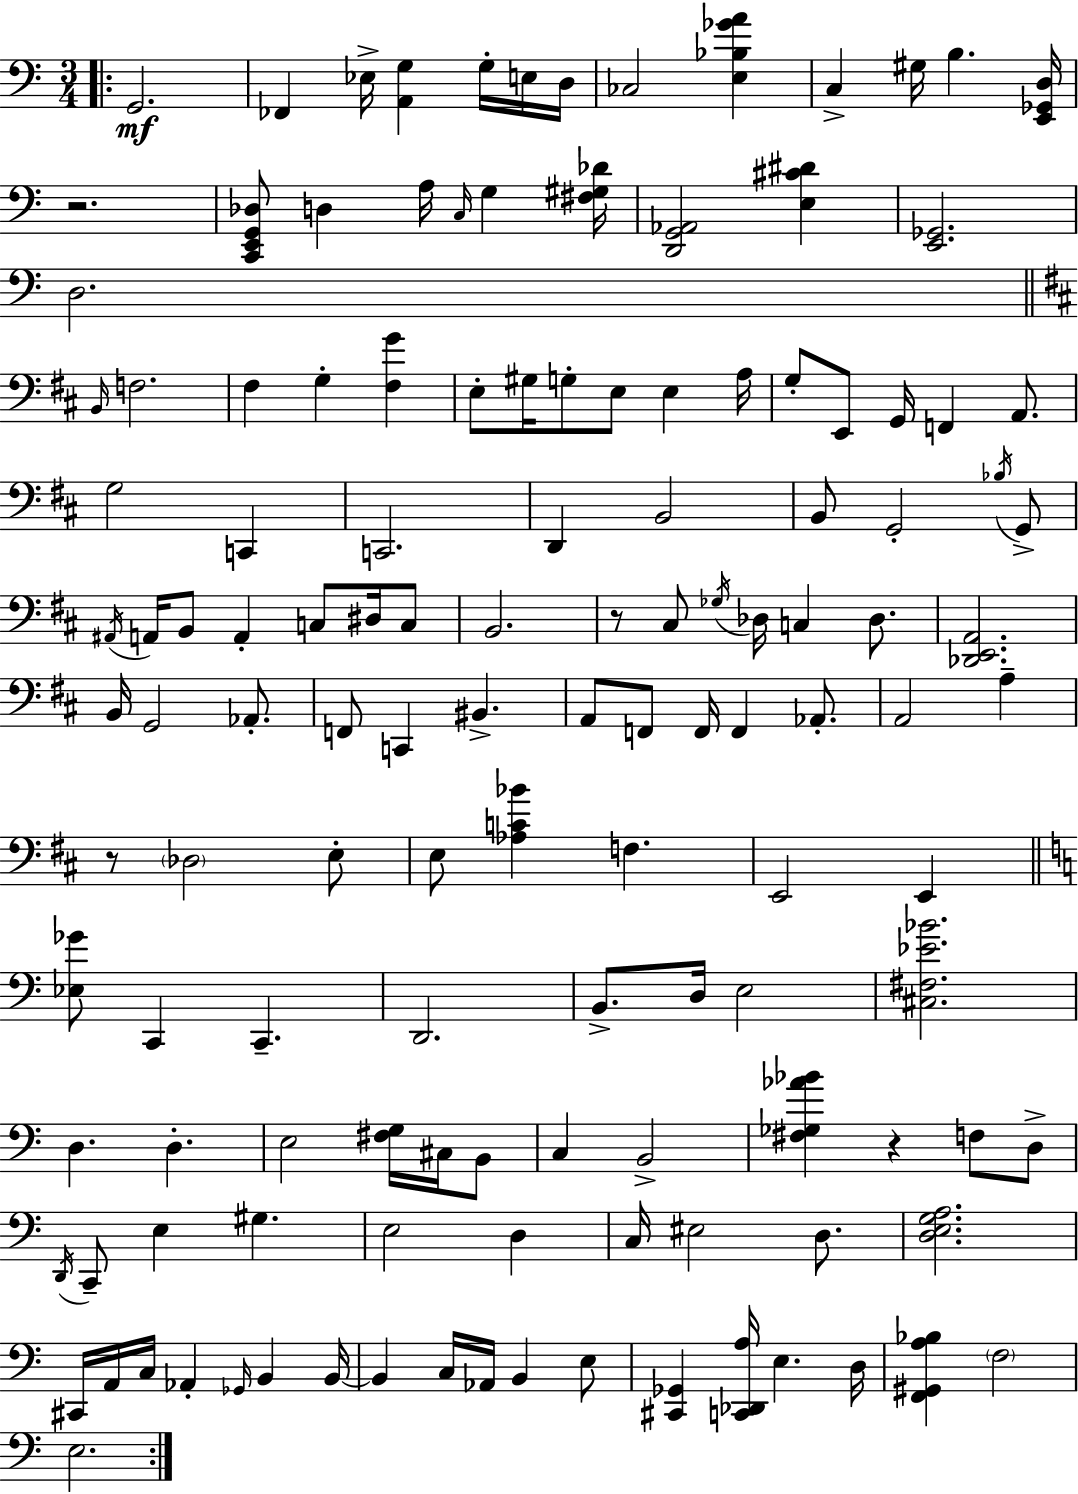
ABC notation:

X:1
T:
M:3/4
L:1/8
K:Am clef=bass
|: !mf!G,,6 | _F,,2 !accent!_E,/2 [A,,G,]2 .G,/2 =E,/2 D,/2 | _C,4 [E,_B,_GA]2 | !accent!C,2 ^G,/2 B,3 [E,,_G,,D,]/2 |
z6 | [C,,E,,G,,_D,] =D,2 A,/2 {C,/2} G,2 [^F,^G,_D]/2 | [D,,G,,_A,,]4 [E,^C^D]2 | [E,,_G,,]6 |
D,6 ||
K:D clef=bass
{B,,/2} =F,6 | F,2 .G,2 [F,G]2 | .E, ^G,/2 .=G, E, E,2 A,/2 | .G, E,, G,,/2 =F,,2 A,,3/2 |
G,4 =C,,2 | =C,,6 | D,,2 B,,4 | B,, .G,,4 {/_B,/2} !accent!G,, |
{/^A,,/2} =A,,/2 B,, .=A,,2 =C, ^D,/2 =C, | B,,6 | z C, {/_G,/2} _D,/2 =C,2 _D,3/2 | [_D,,E,,A,,]6 |
B,,/2 G,,4 ._A,,3/2 | =F,, =C,,2 !accent!^B,,3 | A,, =F,, =F,,/2 =F,,2 ._A,,3/2 | A,,4 !tenuto!A,2 |
z _D,4 .E, | E, [_A,=C_B]2 =F,3 | E,,4 E,,2 ||
K:Am clef=bass
[_E,_G] C,,2 !tenuto!C,,3 | D,,6 | !accent!B,,3/2 D,/2 E,4 | [^C,^F,_E_B]6 |
D,3 .D,3 | E,4 [^F,G,]/2 ^C,/2 B,, | C,2 !accent!B,,4 | [^F,_G,_A_B]2 z2 =F, !accent!D, |
{/D,,/2} !tenuto!C,, E,2 ^G,3 | E,4 D,2 | C,/2 ^E,4 D,3/2 | [D,E,G,A,]6 |
^C,,/2 A,,/2 =C,/2 ._A,,2 {_G,,/2} B,,2 B,,/2- | B,,2 C,/2 _A,,/2 B,,2 E, | [^C,,_G,,]2 [=C,,_D,,A,]/2 E,3 =D,/2 | [F,,^G,,A,_B,]2 F,4 |
E,6 :|